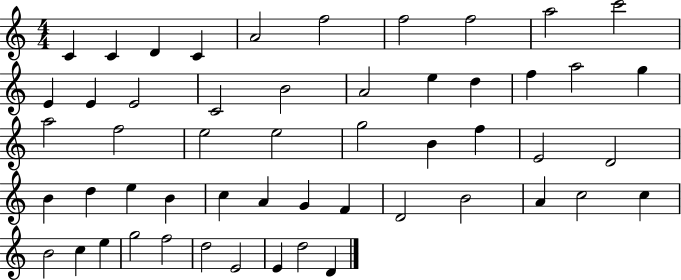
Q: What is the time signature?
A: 4/4